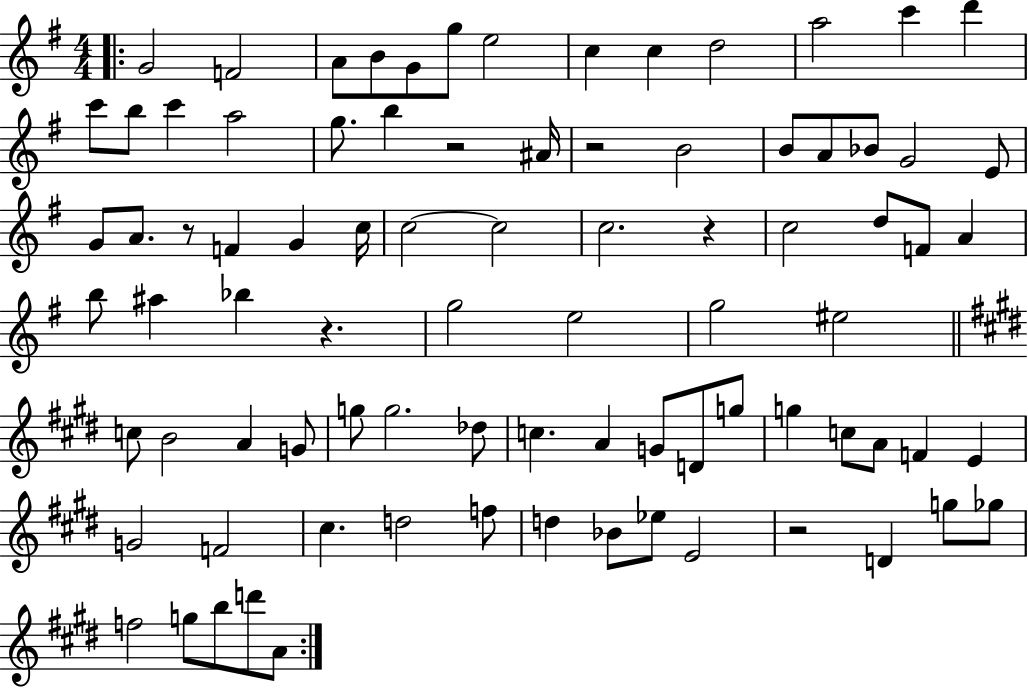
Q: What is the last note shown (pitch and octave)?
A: A4